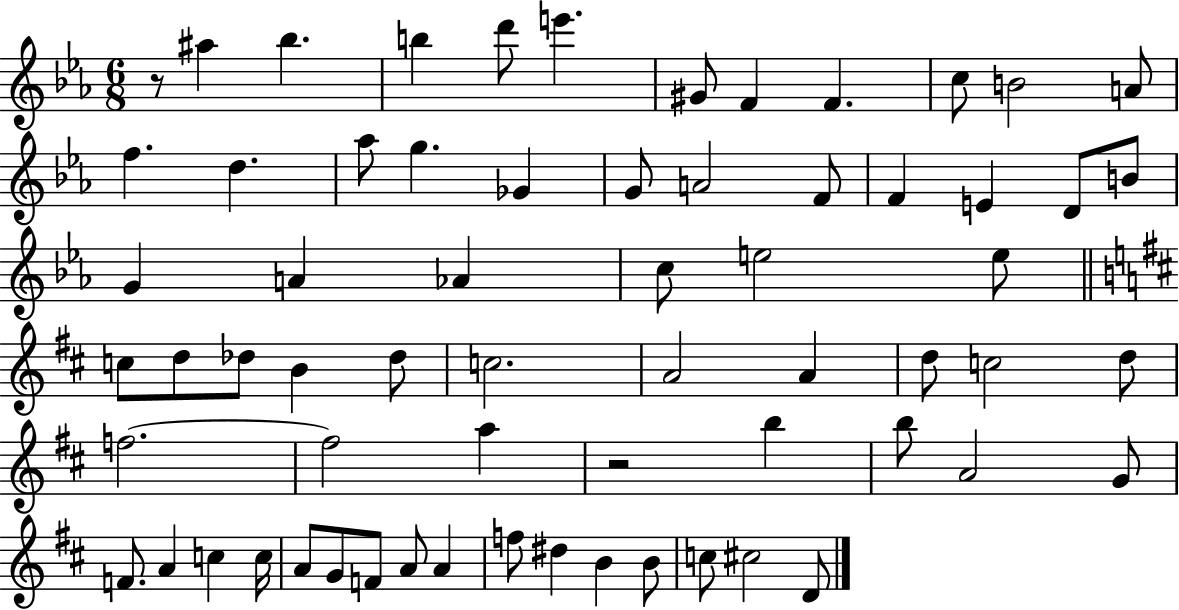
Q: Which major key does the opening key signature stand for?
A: Eb major